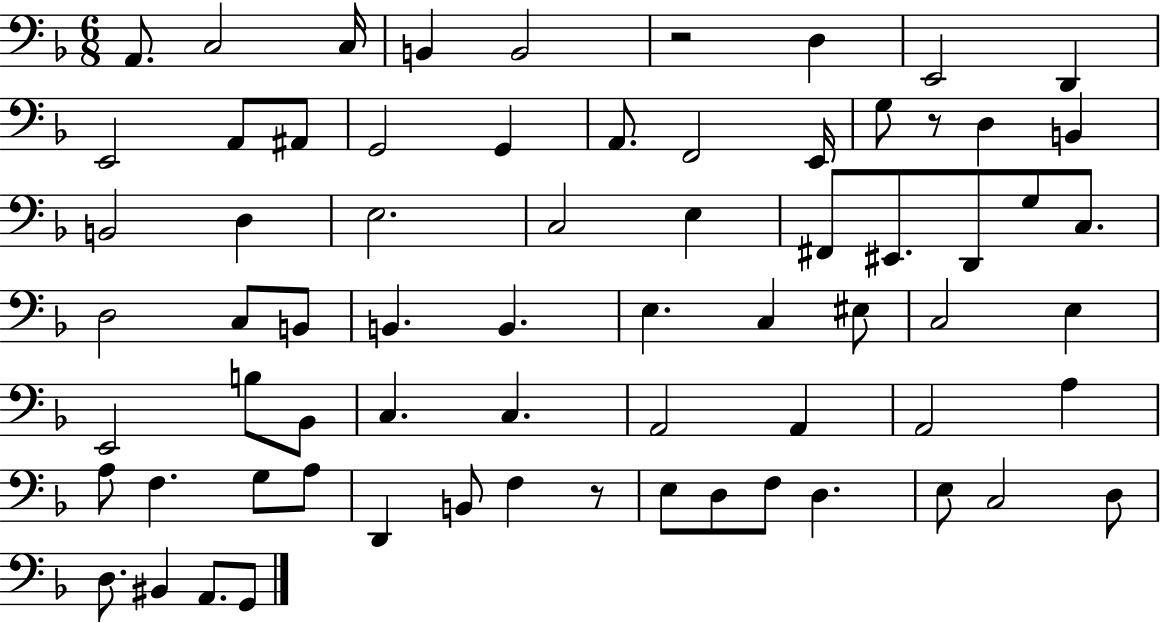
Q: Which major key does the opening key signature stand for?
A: F major